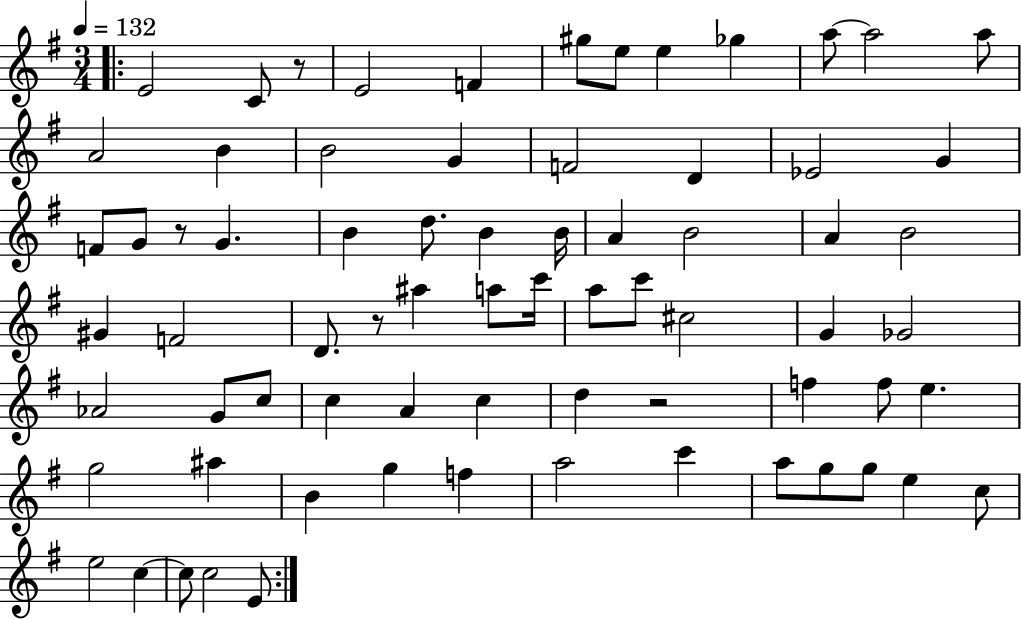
E4/h C4/e R/e E4/h F4/q G#5/e E5/e E5/q Gb5/q A5/e A5/h A5/e A4/h B4/q B4/h G4/q F4/h D4/q Eb4/h G4/q F4/e G4/e R/e G4/q. B4/q D5/e. B4/q B4/s A4/q B4/h A4/q B4/h G#4/q F4/h D4/e. R/e A#5/q A5/e C6/s A5/e C6/e C#5/h G4/q Gb4/h Ab4/h G4/e C5/e C5/q A4/q C5/q D5/q R/h F5/q F5/e E5/q. G5/h A#5/q B4/q G5/q F5/q A5/h C6/q A5/e G5/e G5/e E5/q C5/e E5/h C5/q C5/e C5/h E4/e